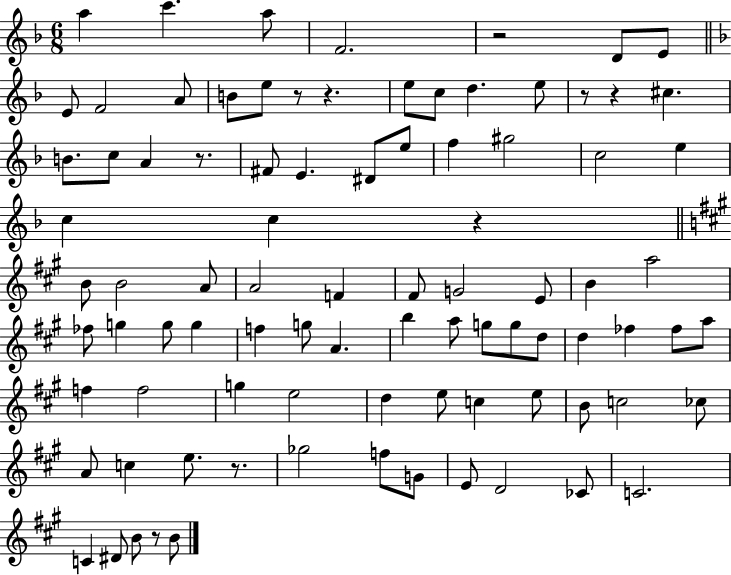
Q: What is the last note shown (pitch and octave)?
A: B4